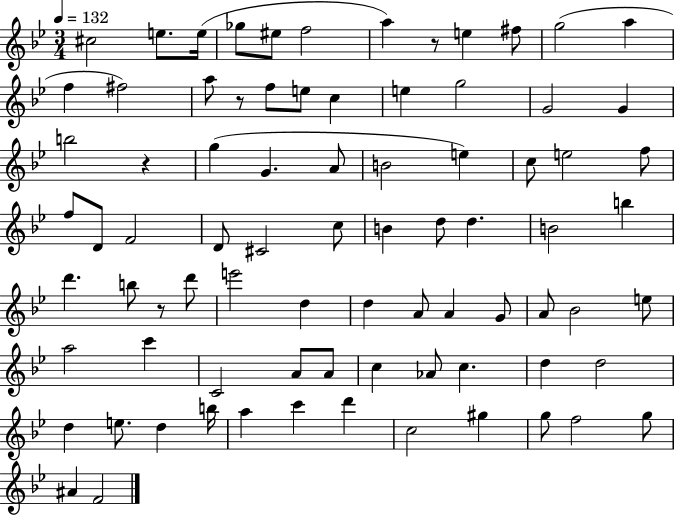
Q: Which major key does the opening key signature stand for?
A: Bb major